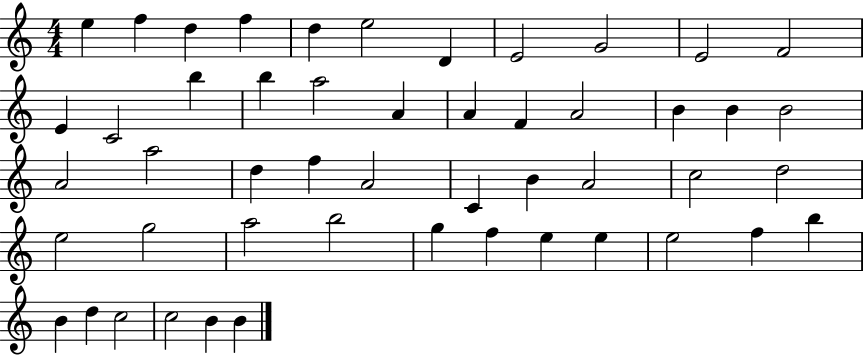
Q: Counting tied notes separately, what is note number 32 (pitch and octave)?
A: C5